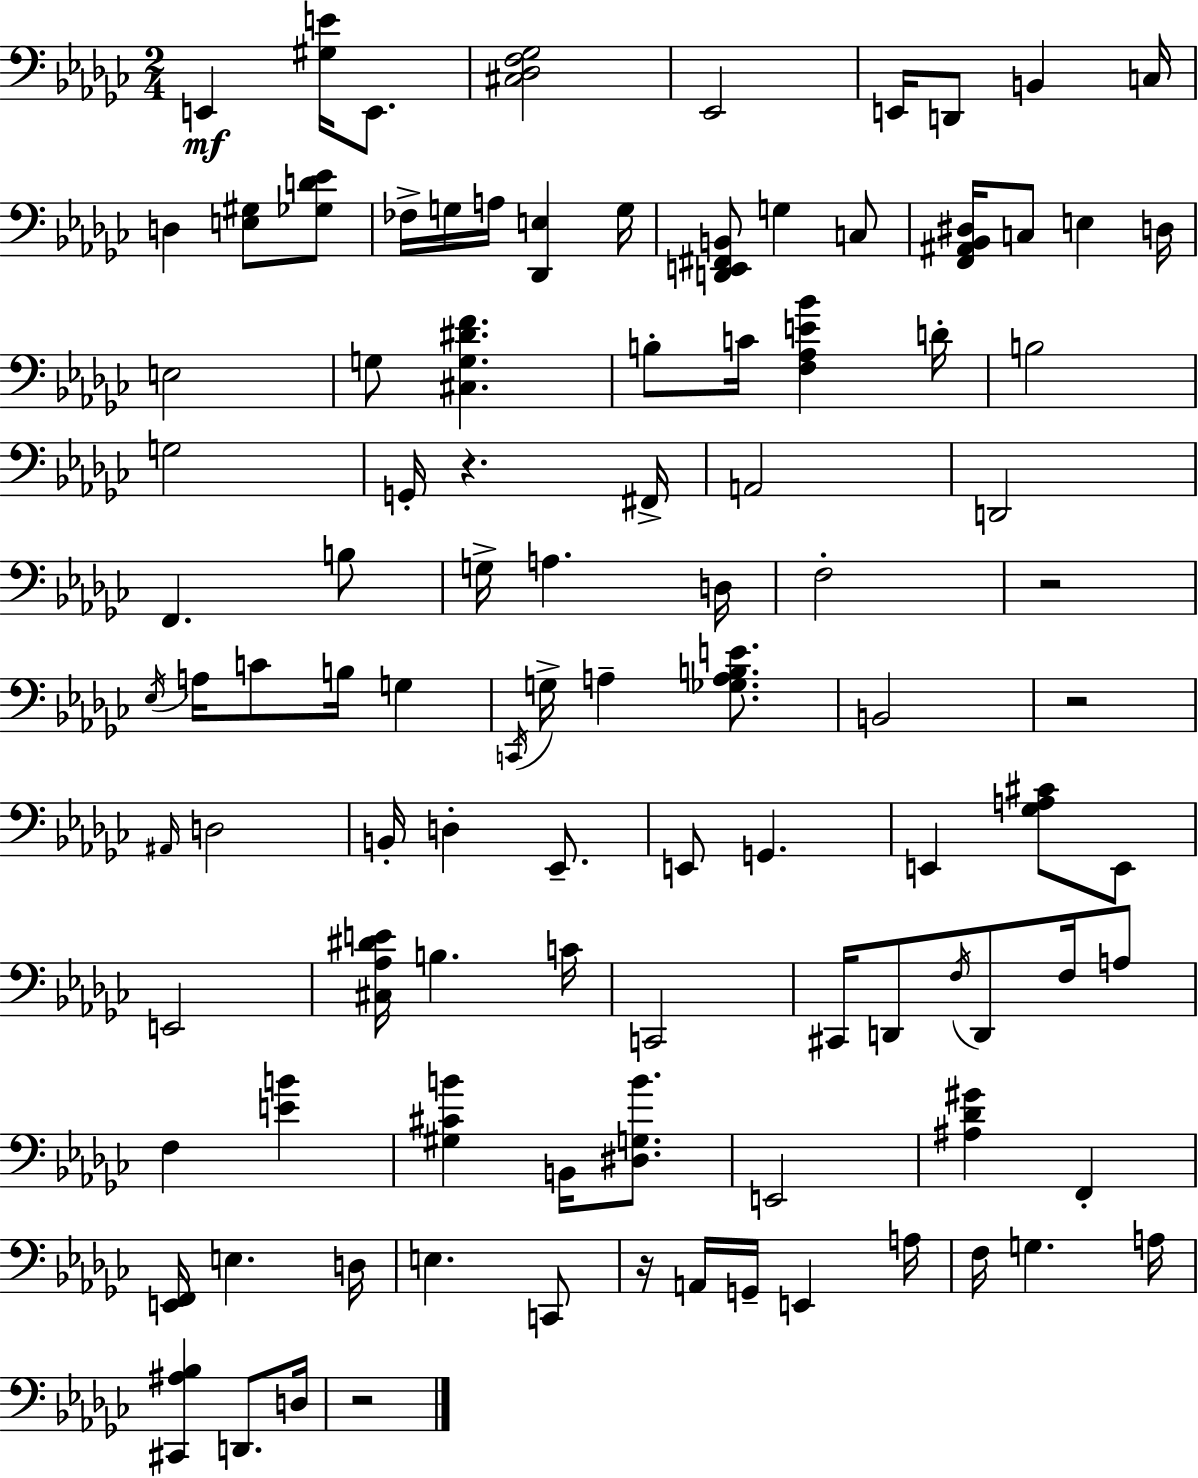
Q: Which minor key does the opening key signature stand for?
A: Eb minor